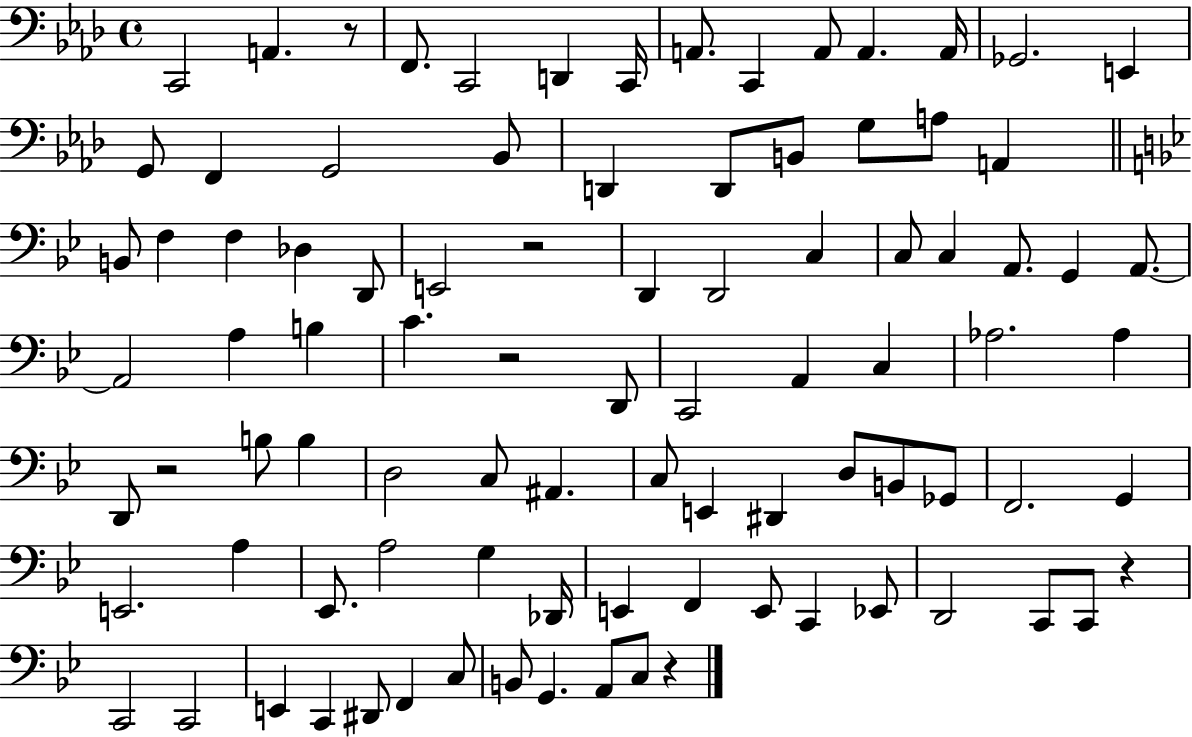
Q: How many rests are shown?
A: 6